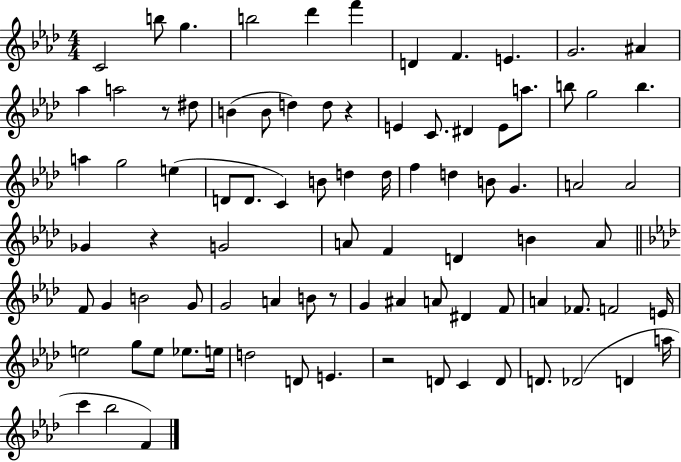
C4/h B5/e G5/q. B5/h Db6/q F6/q D4/q F4/q. E4/q. G4/h. A#4/q Ab5/q A5/h R/e D#5/e B4/q B4/e D5/q D5/e R/q E4/q C4/e. D#4/q E4/e A5/e. B5/e G5/h B5/q. A5/q G5/h E5/q D4/e D4/e. C4/q B4/e D5/q D5/s F5/q D5/q B4/e G4/q. A4/h A4/h Gb4/q R/q G4/h A4/e F4/q D4/q B4/q A4/e F4/e G4/q B4/h G4/e G4/h A4/q B4/e R/e G4/q A#4/q A4/e D#4/q F4/e A4/q Fb4/e. F4/h E4/s E5/h G5/e E5/e Eb5/e. E5/s D5/h D4/e E4/q. R/h D4/e C4/q D4/e D4/e. Db4/h D4/q A5/s C6/q Bb5/h F4/q